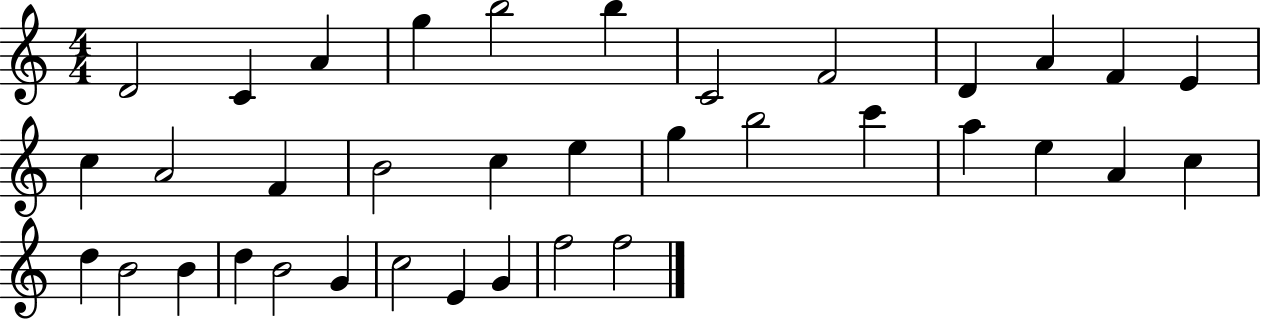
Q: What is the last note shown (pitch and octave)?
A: F5